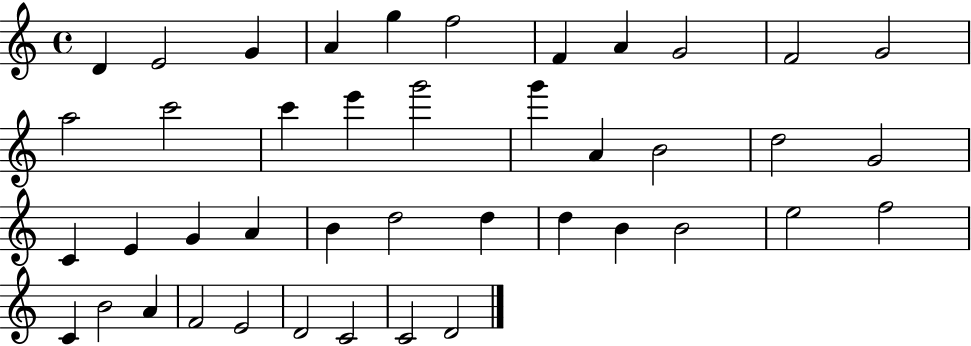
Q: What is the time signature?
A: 4/4